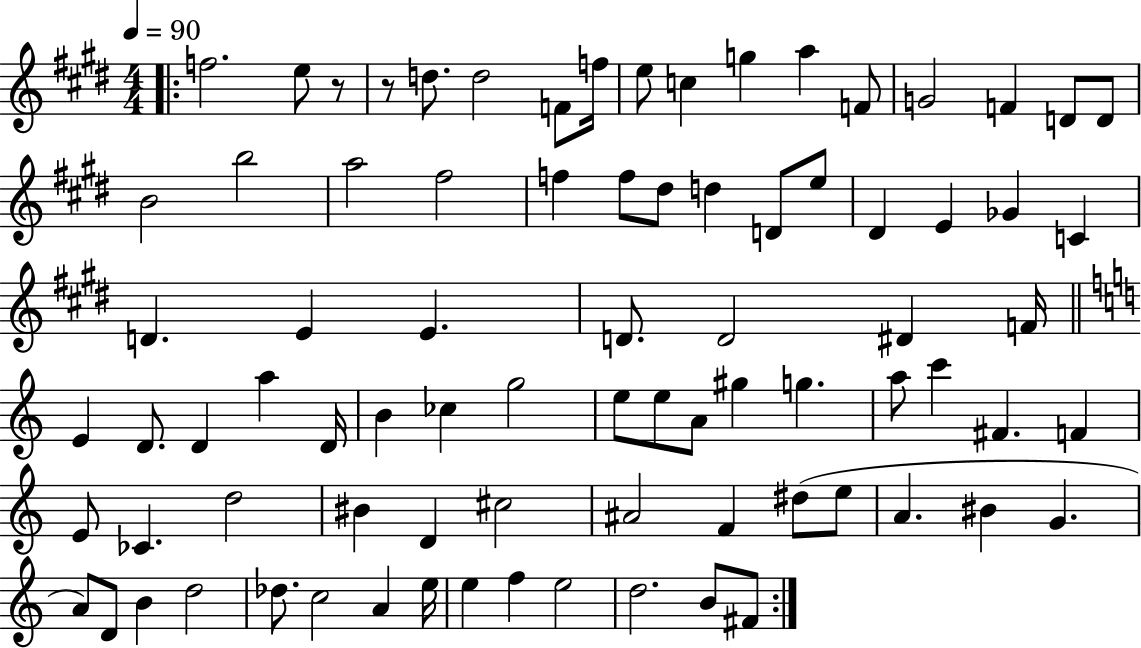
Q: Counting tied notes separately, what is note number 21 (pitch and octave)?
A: F5